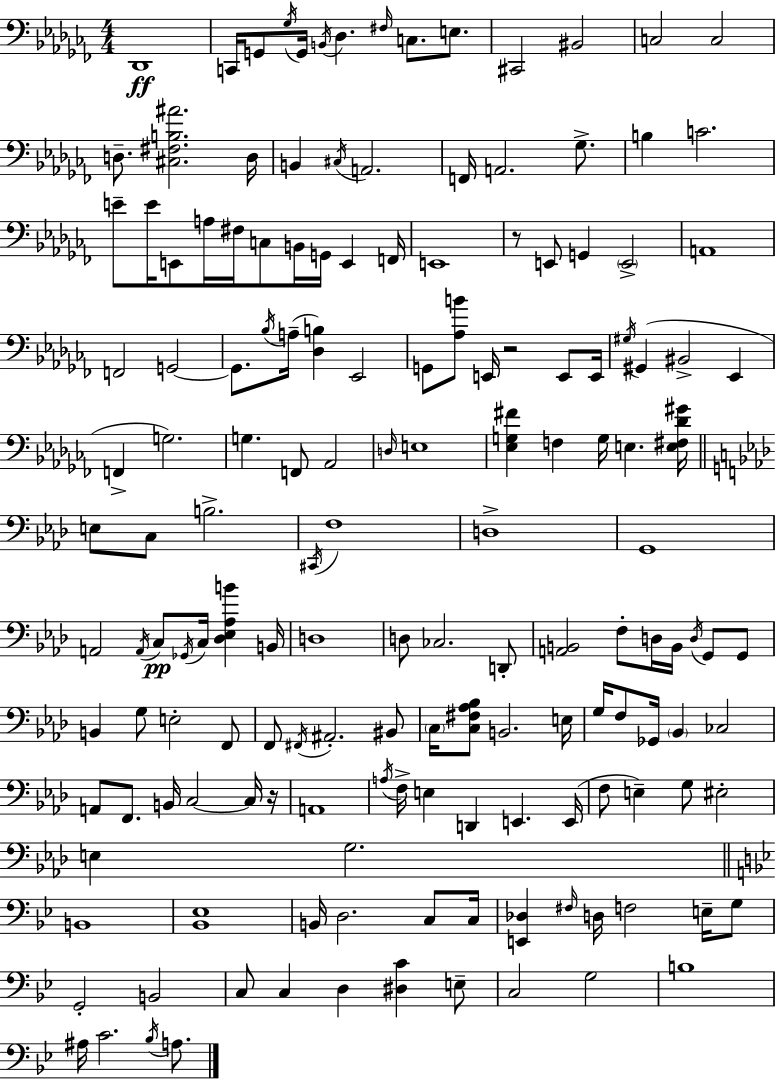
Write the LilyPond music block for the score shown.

{
  \clef bass
  \numericTimeSignature
  \time 4/4
  \key aes \minor
  des,1\ff | c,16 g,8 \acciaccatura { ges16 } g,16 \acciaccatura { b,16 } des4. \grace { fis16 } c8. e8. | cis,2 bis,2 | c2 c2 | \break d8.-- <cis fis b ais'>2. d16 | b,4 \acciaccatura { cis16 } a,2. | f,16 a,2. ges8.-> | b4 c'2. | \break e'8-- e'16 e,8 a16 fis16 c8 b,16 g,16 e,4 f,16 | e,1 | r8 e,8 g,4 \parenthesize e,2-> | a,1 | \break f,2 g,2~ | g,8. \acciaccatura { bes16 }( a16-- <des b>4) ees,2 | g,8 <aes b'>8 e,16 r2 e,8 e,16 | \acciaccatura { gis16 }( gis,4 bis,2-> ees,4 | \break f,4-> g2.) | g4. f,8 aes,2 | \grace { d16 } e1 | <ees g fis'>4 f4 g16 e4. <e fis des' gis'>16 | \break \bar "||" \break \key f \minor e8 c8 b2.-> | \acciaccatura { cis,16 } f1 | d1-> | g,1 | \break a,2 \acciaccatura { a,16 }\pp c8 \acciaccatura { ges,16 } c16 <des ees aes b'>4 b,16 | d1 | d8 ces2. d,8-. | <a, b,>2 f8-. d16 b,16 \acciaccatura { d16 } g,8 g,8 | \break b,4 g8 e2-. f,8 | f,8 \acciaccatura { fis,16 } ais,2.-. bis,8 | \parenthesize c16 <c fis aes bes>8 b,2. e16 | g16 f8 ges,16 \parenthesize bes,4 ces2 | \break a,8 f,8. b,16 c2~ c16 r16 | a,1 | \acciaccatura { a16 } f16-> e4 d,4 e,4. e,16( | f8 e4--) g8 eis2-. | \break e4 g2. | \bar "||" \break \key g \minor b,1 | <bes, ees>1 | b,16 d2. c8 c16 | <e, des>4 \grace { fis16 } d16 f2 e16-- g8 | \break g,2-. b,2 | c8 c4 d4 <dis c'>4 e8-- | c2 g2 | b1 | \break ais16 c'2. \acciaccatura { bes16 } a8. | \bar "|."
}